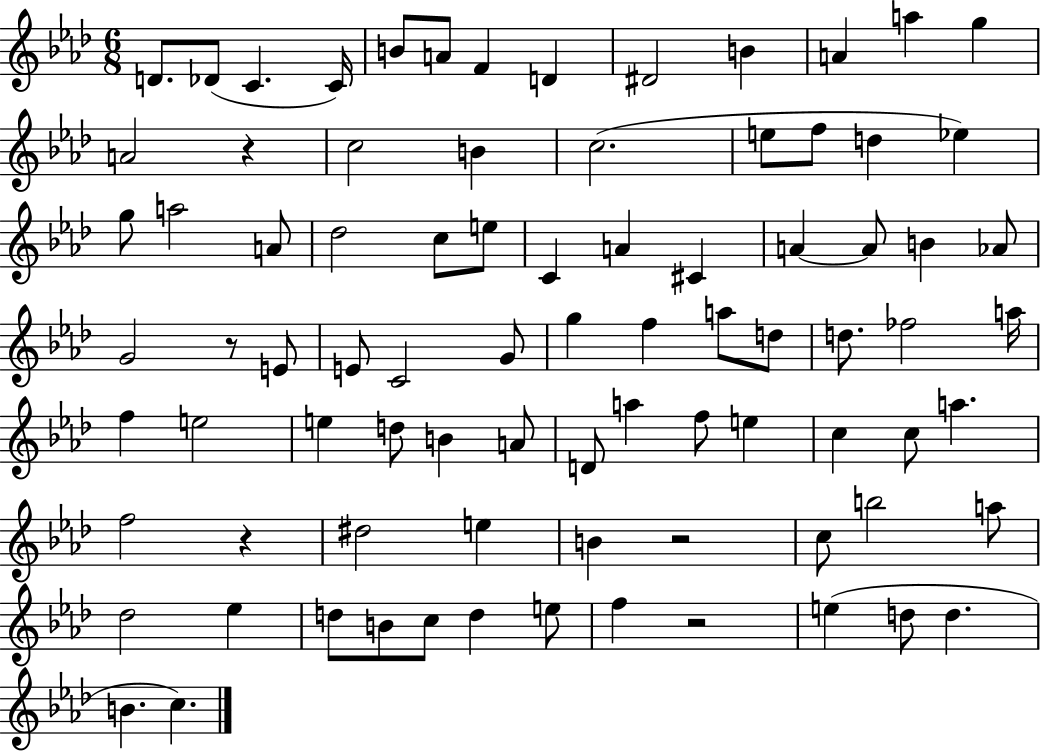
X:1
T:
M:6/8
L:1/8
K:Ab
=D3/2 (_D C3 C/2) | =B =A F2 =D2 | ^D4 =B2 | =A2 =a2 g2 |
=A4 z2 | c4 =B2 | (c6 | =e f =d2 _e2) |
g =a4 =A | d4 c =e | C2 =A2 ^C2 | =A2- =A =B2 _A |
G4 z =E | =E C4 G | g2 f2 =a =d | =d3/2 _f4 =a/2 |
f2 =e4 | =e2 =d =B2 =A | =D =a2 f =e2 | c2 c =a3 |
f4 z2 | ^d4 =e2 | =B2 z4 | c =b4 =a |
d4 e2 | =d =B c =d2 =e | f2 z4 | (=e2 =d =d3 |
=B3 c3) |]